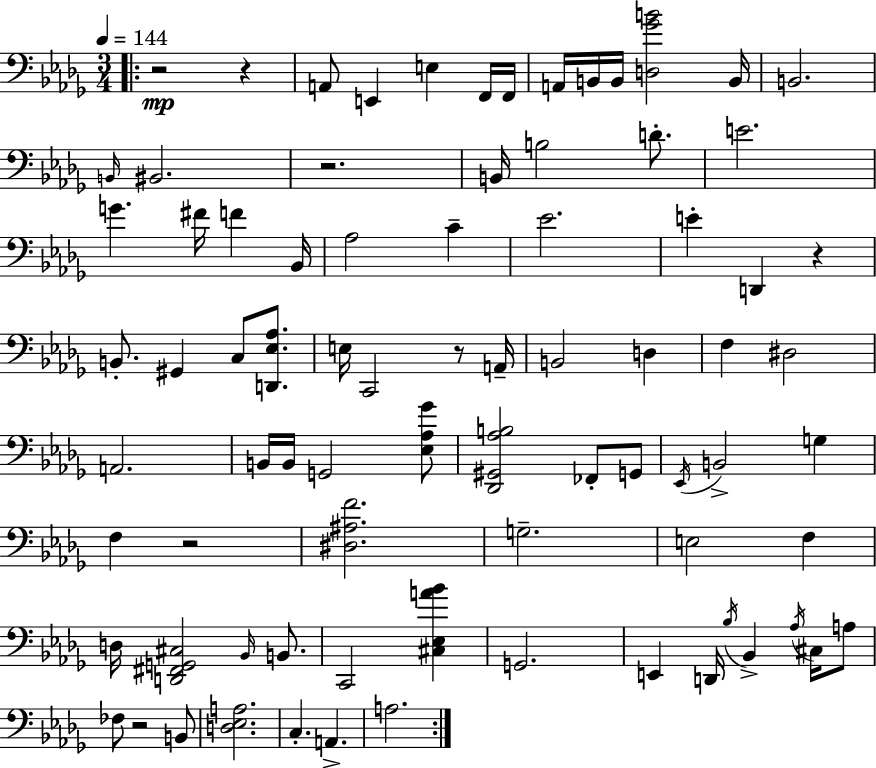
X:1
T:
M:3/4
L:1/8
Q:1/4=144
K:Bbm clef=bass
|: !mp!z4 z2 | =A,, =E,,2 =E,2 F,,/2 F,,/2 | =A,,/2 =B,,/2 =B,,/2 [=D,G=B]4 =B,,/2 | =B,,6 |
{=B,,/2} ^B,,6 | z6 | =B,,/2 =B,4 .=D3/2 | =E6 |
=G3 ^F/2 =F2 B,,/2 | A,4 !tenuto!C2 | E6 | .=E2 =D,,2 z2 |
.=B,,3/2 ^G,,2 C, [=D,,E,A,]3/2 | =E,/2 C,,4 z !tenuto!=A,,/2 | =B,,4 =D,2 | F,2 ^D,4 |
=A,,6 | =B,,/2 =B,,/2 =G,,4 [E,A,_G] | [D,,^G,,A,=B,]4 ._F,, =G,, | {/E,,/2} !accent!=B,,4 =G,2 |
F,2 z4 | [^D,^A,F]6 | !tenuto!=G,6 | =E,4 F,2 |
=D,/2 [=D,,^F,,=G,,^C,]4 {B,,/2} =B,,3/2 | C,,4 [^C,E,=AB]2 | =G,,6 | =E,,2 =D,,/2 {/B,/2} !accent!B,,2 {/A,/2} ^C,/2 =A, |
_F, z4 =B,, | [=D,E,=A,]6 | .C,3 !accent!=A,,3 | =A,6 :|